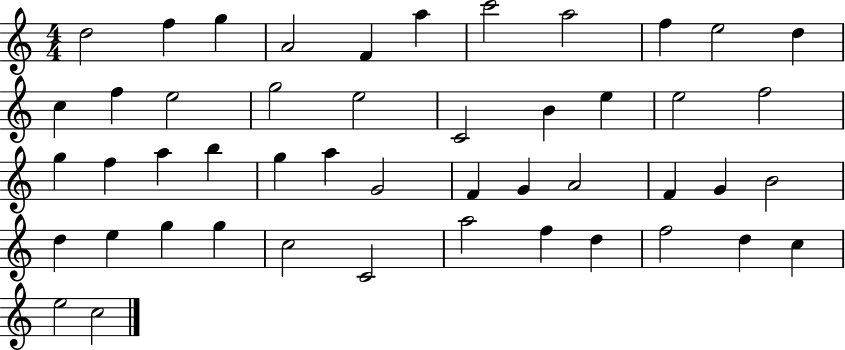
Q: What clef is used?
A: treble